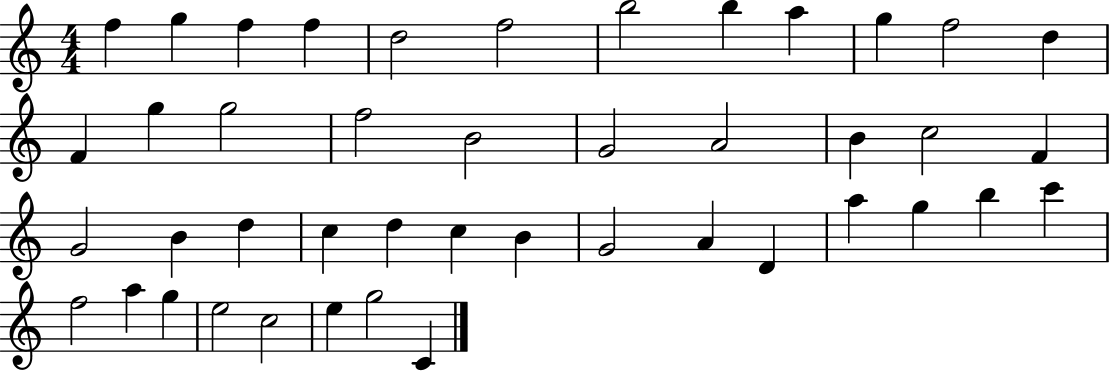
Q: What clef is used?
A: treble